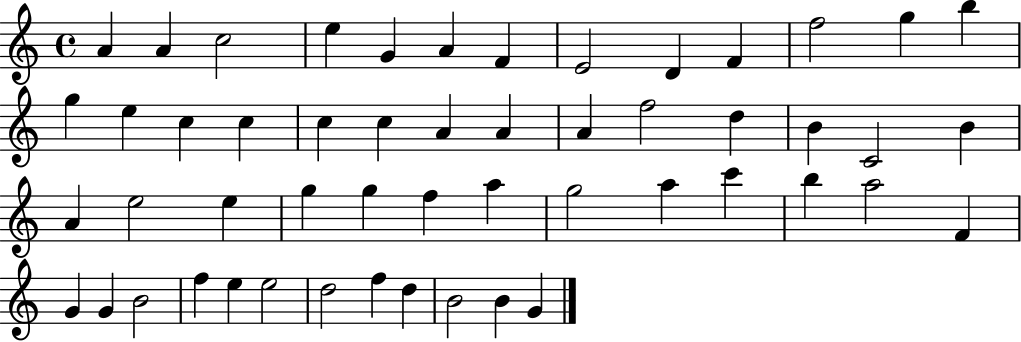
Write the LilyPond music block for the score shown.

{
  \clef treble
  \time 4/4
  \defaultTimeSignature
  \key c \major
  a'4 a'4 c''2 | e''4 g'4 a'4 f'4 | e'2 d'4 f'4 | f''2 g''4 b''4 | \break g''4 e''4 c''4 c''4 | c''4 c''4 a'4 a'4 | a'4 f''2 d''4 | b'4 c'2 b'4 | \break a'4 e''2 e''4 | g''4 g''4 f''4 a''4 | g''2 a''4 c'''4 | b''4 a''2 f'4 | \break g'4 g'4 b'2 | f''4 e''4 e''2 | d''2 f''4 d''4 | b'2 b'4 g'4 | \break \bar "|."
}